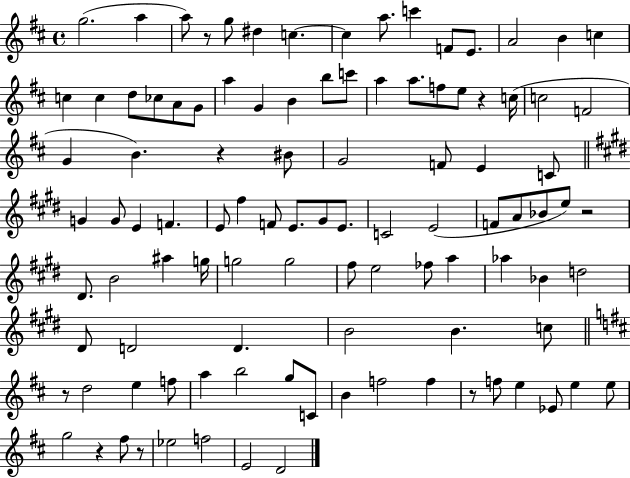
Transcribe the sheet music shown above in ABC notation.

X:1
T:
M:C
L:1/8
K:D
(g6 a2 | a) z g ^d2 =c3- | =c2 a3/2 =c'2 =F E3/2 | A4 B2 =c2 |
=c2 =c2 d _c A G | a2 G2 B2 b =c' | a2 a3/2 =f e z2 (=c/2 | =c4 =F4 |
G2 B3) z2 ^B | G4 =F E2 =C ||
K:E
=G2 =G E2 =F3 | E f2 =F E3/2 G E3/2 | =C4 (E4 | =F A _B e) z4 |
D3/2 B4 ^a2 =g/2 | =g4 =g4 | f e4 _f a2 | _a2 _B2 =d4 |
D =D4 =D3 | B4 B3 =c ||
K:Bm
z d4 e2 =f | a2 b4 g =C | B2 =f4 =f2 | z =f e2 _E =e2 =e |
g4 z2 f z | _e4 =f4 | E4 D4 |]